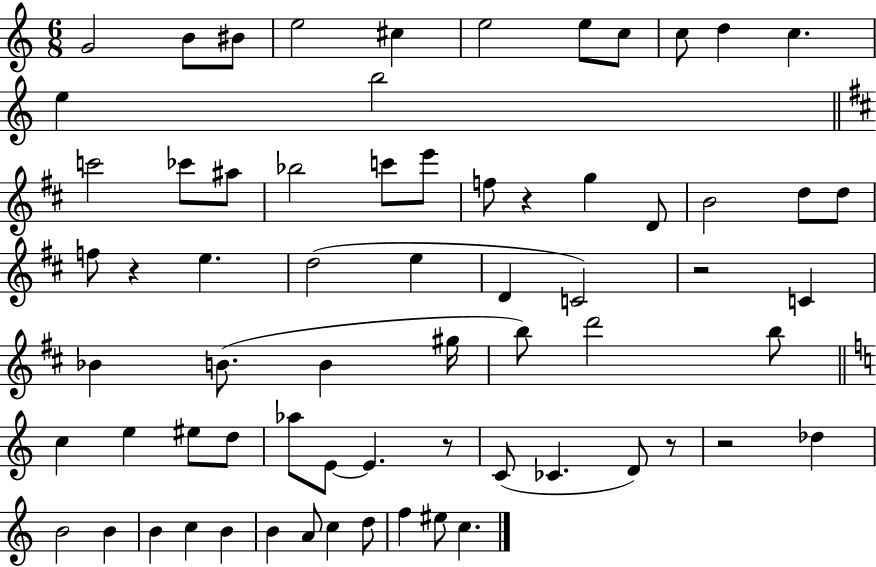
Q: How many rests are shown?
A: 6